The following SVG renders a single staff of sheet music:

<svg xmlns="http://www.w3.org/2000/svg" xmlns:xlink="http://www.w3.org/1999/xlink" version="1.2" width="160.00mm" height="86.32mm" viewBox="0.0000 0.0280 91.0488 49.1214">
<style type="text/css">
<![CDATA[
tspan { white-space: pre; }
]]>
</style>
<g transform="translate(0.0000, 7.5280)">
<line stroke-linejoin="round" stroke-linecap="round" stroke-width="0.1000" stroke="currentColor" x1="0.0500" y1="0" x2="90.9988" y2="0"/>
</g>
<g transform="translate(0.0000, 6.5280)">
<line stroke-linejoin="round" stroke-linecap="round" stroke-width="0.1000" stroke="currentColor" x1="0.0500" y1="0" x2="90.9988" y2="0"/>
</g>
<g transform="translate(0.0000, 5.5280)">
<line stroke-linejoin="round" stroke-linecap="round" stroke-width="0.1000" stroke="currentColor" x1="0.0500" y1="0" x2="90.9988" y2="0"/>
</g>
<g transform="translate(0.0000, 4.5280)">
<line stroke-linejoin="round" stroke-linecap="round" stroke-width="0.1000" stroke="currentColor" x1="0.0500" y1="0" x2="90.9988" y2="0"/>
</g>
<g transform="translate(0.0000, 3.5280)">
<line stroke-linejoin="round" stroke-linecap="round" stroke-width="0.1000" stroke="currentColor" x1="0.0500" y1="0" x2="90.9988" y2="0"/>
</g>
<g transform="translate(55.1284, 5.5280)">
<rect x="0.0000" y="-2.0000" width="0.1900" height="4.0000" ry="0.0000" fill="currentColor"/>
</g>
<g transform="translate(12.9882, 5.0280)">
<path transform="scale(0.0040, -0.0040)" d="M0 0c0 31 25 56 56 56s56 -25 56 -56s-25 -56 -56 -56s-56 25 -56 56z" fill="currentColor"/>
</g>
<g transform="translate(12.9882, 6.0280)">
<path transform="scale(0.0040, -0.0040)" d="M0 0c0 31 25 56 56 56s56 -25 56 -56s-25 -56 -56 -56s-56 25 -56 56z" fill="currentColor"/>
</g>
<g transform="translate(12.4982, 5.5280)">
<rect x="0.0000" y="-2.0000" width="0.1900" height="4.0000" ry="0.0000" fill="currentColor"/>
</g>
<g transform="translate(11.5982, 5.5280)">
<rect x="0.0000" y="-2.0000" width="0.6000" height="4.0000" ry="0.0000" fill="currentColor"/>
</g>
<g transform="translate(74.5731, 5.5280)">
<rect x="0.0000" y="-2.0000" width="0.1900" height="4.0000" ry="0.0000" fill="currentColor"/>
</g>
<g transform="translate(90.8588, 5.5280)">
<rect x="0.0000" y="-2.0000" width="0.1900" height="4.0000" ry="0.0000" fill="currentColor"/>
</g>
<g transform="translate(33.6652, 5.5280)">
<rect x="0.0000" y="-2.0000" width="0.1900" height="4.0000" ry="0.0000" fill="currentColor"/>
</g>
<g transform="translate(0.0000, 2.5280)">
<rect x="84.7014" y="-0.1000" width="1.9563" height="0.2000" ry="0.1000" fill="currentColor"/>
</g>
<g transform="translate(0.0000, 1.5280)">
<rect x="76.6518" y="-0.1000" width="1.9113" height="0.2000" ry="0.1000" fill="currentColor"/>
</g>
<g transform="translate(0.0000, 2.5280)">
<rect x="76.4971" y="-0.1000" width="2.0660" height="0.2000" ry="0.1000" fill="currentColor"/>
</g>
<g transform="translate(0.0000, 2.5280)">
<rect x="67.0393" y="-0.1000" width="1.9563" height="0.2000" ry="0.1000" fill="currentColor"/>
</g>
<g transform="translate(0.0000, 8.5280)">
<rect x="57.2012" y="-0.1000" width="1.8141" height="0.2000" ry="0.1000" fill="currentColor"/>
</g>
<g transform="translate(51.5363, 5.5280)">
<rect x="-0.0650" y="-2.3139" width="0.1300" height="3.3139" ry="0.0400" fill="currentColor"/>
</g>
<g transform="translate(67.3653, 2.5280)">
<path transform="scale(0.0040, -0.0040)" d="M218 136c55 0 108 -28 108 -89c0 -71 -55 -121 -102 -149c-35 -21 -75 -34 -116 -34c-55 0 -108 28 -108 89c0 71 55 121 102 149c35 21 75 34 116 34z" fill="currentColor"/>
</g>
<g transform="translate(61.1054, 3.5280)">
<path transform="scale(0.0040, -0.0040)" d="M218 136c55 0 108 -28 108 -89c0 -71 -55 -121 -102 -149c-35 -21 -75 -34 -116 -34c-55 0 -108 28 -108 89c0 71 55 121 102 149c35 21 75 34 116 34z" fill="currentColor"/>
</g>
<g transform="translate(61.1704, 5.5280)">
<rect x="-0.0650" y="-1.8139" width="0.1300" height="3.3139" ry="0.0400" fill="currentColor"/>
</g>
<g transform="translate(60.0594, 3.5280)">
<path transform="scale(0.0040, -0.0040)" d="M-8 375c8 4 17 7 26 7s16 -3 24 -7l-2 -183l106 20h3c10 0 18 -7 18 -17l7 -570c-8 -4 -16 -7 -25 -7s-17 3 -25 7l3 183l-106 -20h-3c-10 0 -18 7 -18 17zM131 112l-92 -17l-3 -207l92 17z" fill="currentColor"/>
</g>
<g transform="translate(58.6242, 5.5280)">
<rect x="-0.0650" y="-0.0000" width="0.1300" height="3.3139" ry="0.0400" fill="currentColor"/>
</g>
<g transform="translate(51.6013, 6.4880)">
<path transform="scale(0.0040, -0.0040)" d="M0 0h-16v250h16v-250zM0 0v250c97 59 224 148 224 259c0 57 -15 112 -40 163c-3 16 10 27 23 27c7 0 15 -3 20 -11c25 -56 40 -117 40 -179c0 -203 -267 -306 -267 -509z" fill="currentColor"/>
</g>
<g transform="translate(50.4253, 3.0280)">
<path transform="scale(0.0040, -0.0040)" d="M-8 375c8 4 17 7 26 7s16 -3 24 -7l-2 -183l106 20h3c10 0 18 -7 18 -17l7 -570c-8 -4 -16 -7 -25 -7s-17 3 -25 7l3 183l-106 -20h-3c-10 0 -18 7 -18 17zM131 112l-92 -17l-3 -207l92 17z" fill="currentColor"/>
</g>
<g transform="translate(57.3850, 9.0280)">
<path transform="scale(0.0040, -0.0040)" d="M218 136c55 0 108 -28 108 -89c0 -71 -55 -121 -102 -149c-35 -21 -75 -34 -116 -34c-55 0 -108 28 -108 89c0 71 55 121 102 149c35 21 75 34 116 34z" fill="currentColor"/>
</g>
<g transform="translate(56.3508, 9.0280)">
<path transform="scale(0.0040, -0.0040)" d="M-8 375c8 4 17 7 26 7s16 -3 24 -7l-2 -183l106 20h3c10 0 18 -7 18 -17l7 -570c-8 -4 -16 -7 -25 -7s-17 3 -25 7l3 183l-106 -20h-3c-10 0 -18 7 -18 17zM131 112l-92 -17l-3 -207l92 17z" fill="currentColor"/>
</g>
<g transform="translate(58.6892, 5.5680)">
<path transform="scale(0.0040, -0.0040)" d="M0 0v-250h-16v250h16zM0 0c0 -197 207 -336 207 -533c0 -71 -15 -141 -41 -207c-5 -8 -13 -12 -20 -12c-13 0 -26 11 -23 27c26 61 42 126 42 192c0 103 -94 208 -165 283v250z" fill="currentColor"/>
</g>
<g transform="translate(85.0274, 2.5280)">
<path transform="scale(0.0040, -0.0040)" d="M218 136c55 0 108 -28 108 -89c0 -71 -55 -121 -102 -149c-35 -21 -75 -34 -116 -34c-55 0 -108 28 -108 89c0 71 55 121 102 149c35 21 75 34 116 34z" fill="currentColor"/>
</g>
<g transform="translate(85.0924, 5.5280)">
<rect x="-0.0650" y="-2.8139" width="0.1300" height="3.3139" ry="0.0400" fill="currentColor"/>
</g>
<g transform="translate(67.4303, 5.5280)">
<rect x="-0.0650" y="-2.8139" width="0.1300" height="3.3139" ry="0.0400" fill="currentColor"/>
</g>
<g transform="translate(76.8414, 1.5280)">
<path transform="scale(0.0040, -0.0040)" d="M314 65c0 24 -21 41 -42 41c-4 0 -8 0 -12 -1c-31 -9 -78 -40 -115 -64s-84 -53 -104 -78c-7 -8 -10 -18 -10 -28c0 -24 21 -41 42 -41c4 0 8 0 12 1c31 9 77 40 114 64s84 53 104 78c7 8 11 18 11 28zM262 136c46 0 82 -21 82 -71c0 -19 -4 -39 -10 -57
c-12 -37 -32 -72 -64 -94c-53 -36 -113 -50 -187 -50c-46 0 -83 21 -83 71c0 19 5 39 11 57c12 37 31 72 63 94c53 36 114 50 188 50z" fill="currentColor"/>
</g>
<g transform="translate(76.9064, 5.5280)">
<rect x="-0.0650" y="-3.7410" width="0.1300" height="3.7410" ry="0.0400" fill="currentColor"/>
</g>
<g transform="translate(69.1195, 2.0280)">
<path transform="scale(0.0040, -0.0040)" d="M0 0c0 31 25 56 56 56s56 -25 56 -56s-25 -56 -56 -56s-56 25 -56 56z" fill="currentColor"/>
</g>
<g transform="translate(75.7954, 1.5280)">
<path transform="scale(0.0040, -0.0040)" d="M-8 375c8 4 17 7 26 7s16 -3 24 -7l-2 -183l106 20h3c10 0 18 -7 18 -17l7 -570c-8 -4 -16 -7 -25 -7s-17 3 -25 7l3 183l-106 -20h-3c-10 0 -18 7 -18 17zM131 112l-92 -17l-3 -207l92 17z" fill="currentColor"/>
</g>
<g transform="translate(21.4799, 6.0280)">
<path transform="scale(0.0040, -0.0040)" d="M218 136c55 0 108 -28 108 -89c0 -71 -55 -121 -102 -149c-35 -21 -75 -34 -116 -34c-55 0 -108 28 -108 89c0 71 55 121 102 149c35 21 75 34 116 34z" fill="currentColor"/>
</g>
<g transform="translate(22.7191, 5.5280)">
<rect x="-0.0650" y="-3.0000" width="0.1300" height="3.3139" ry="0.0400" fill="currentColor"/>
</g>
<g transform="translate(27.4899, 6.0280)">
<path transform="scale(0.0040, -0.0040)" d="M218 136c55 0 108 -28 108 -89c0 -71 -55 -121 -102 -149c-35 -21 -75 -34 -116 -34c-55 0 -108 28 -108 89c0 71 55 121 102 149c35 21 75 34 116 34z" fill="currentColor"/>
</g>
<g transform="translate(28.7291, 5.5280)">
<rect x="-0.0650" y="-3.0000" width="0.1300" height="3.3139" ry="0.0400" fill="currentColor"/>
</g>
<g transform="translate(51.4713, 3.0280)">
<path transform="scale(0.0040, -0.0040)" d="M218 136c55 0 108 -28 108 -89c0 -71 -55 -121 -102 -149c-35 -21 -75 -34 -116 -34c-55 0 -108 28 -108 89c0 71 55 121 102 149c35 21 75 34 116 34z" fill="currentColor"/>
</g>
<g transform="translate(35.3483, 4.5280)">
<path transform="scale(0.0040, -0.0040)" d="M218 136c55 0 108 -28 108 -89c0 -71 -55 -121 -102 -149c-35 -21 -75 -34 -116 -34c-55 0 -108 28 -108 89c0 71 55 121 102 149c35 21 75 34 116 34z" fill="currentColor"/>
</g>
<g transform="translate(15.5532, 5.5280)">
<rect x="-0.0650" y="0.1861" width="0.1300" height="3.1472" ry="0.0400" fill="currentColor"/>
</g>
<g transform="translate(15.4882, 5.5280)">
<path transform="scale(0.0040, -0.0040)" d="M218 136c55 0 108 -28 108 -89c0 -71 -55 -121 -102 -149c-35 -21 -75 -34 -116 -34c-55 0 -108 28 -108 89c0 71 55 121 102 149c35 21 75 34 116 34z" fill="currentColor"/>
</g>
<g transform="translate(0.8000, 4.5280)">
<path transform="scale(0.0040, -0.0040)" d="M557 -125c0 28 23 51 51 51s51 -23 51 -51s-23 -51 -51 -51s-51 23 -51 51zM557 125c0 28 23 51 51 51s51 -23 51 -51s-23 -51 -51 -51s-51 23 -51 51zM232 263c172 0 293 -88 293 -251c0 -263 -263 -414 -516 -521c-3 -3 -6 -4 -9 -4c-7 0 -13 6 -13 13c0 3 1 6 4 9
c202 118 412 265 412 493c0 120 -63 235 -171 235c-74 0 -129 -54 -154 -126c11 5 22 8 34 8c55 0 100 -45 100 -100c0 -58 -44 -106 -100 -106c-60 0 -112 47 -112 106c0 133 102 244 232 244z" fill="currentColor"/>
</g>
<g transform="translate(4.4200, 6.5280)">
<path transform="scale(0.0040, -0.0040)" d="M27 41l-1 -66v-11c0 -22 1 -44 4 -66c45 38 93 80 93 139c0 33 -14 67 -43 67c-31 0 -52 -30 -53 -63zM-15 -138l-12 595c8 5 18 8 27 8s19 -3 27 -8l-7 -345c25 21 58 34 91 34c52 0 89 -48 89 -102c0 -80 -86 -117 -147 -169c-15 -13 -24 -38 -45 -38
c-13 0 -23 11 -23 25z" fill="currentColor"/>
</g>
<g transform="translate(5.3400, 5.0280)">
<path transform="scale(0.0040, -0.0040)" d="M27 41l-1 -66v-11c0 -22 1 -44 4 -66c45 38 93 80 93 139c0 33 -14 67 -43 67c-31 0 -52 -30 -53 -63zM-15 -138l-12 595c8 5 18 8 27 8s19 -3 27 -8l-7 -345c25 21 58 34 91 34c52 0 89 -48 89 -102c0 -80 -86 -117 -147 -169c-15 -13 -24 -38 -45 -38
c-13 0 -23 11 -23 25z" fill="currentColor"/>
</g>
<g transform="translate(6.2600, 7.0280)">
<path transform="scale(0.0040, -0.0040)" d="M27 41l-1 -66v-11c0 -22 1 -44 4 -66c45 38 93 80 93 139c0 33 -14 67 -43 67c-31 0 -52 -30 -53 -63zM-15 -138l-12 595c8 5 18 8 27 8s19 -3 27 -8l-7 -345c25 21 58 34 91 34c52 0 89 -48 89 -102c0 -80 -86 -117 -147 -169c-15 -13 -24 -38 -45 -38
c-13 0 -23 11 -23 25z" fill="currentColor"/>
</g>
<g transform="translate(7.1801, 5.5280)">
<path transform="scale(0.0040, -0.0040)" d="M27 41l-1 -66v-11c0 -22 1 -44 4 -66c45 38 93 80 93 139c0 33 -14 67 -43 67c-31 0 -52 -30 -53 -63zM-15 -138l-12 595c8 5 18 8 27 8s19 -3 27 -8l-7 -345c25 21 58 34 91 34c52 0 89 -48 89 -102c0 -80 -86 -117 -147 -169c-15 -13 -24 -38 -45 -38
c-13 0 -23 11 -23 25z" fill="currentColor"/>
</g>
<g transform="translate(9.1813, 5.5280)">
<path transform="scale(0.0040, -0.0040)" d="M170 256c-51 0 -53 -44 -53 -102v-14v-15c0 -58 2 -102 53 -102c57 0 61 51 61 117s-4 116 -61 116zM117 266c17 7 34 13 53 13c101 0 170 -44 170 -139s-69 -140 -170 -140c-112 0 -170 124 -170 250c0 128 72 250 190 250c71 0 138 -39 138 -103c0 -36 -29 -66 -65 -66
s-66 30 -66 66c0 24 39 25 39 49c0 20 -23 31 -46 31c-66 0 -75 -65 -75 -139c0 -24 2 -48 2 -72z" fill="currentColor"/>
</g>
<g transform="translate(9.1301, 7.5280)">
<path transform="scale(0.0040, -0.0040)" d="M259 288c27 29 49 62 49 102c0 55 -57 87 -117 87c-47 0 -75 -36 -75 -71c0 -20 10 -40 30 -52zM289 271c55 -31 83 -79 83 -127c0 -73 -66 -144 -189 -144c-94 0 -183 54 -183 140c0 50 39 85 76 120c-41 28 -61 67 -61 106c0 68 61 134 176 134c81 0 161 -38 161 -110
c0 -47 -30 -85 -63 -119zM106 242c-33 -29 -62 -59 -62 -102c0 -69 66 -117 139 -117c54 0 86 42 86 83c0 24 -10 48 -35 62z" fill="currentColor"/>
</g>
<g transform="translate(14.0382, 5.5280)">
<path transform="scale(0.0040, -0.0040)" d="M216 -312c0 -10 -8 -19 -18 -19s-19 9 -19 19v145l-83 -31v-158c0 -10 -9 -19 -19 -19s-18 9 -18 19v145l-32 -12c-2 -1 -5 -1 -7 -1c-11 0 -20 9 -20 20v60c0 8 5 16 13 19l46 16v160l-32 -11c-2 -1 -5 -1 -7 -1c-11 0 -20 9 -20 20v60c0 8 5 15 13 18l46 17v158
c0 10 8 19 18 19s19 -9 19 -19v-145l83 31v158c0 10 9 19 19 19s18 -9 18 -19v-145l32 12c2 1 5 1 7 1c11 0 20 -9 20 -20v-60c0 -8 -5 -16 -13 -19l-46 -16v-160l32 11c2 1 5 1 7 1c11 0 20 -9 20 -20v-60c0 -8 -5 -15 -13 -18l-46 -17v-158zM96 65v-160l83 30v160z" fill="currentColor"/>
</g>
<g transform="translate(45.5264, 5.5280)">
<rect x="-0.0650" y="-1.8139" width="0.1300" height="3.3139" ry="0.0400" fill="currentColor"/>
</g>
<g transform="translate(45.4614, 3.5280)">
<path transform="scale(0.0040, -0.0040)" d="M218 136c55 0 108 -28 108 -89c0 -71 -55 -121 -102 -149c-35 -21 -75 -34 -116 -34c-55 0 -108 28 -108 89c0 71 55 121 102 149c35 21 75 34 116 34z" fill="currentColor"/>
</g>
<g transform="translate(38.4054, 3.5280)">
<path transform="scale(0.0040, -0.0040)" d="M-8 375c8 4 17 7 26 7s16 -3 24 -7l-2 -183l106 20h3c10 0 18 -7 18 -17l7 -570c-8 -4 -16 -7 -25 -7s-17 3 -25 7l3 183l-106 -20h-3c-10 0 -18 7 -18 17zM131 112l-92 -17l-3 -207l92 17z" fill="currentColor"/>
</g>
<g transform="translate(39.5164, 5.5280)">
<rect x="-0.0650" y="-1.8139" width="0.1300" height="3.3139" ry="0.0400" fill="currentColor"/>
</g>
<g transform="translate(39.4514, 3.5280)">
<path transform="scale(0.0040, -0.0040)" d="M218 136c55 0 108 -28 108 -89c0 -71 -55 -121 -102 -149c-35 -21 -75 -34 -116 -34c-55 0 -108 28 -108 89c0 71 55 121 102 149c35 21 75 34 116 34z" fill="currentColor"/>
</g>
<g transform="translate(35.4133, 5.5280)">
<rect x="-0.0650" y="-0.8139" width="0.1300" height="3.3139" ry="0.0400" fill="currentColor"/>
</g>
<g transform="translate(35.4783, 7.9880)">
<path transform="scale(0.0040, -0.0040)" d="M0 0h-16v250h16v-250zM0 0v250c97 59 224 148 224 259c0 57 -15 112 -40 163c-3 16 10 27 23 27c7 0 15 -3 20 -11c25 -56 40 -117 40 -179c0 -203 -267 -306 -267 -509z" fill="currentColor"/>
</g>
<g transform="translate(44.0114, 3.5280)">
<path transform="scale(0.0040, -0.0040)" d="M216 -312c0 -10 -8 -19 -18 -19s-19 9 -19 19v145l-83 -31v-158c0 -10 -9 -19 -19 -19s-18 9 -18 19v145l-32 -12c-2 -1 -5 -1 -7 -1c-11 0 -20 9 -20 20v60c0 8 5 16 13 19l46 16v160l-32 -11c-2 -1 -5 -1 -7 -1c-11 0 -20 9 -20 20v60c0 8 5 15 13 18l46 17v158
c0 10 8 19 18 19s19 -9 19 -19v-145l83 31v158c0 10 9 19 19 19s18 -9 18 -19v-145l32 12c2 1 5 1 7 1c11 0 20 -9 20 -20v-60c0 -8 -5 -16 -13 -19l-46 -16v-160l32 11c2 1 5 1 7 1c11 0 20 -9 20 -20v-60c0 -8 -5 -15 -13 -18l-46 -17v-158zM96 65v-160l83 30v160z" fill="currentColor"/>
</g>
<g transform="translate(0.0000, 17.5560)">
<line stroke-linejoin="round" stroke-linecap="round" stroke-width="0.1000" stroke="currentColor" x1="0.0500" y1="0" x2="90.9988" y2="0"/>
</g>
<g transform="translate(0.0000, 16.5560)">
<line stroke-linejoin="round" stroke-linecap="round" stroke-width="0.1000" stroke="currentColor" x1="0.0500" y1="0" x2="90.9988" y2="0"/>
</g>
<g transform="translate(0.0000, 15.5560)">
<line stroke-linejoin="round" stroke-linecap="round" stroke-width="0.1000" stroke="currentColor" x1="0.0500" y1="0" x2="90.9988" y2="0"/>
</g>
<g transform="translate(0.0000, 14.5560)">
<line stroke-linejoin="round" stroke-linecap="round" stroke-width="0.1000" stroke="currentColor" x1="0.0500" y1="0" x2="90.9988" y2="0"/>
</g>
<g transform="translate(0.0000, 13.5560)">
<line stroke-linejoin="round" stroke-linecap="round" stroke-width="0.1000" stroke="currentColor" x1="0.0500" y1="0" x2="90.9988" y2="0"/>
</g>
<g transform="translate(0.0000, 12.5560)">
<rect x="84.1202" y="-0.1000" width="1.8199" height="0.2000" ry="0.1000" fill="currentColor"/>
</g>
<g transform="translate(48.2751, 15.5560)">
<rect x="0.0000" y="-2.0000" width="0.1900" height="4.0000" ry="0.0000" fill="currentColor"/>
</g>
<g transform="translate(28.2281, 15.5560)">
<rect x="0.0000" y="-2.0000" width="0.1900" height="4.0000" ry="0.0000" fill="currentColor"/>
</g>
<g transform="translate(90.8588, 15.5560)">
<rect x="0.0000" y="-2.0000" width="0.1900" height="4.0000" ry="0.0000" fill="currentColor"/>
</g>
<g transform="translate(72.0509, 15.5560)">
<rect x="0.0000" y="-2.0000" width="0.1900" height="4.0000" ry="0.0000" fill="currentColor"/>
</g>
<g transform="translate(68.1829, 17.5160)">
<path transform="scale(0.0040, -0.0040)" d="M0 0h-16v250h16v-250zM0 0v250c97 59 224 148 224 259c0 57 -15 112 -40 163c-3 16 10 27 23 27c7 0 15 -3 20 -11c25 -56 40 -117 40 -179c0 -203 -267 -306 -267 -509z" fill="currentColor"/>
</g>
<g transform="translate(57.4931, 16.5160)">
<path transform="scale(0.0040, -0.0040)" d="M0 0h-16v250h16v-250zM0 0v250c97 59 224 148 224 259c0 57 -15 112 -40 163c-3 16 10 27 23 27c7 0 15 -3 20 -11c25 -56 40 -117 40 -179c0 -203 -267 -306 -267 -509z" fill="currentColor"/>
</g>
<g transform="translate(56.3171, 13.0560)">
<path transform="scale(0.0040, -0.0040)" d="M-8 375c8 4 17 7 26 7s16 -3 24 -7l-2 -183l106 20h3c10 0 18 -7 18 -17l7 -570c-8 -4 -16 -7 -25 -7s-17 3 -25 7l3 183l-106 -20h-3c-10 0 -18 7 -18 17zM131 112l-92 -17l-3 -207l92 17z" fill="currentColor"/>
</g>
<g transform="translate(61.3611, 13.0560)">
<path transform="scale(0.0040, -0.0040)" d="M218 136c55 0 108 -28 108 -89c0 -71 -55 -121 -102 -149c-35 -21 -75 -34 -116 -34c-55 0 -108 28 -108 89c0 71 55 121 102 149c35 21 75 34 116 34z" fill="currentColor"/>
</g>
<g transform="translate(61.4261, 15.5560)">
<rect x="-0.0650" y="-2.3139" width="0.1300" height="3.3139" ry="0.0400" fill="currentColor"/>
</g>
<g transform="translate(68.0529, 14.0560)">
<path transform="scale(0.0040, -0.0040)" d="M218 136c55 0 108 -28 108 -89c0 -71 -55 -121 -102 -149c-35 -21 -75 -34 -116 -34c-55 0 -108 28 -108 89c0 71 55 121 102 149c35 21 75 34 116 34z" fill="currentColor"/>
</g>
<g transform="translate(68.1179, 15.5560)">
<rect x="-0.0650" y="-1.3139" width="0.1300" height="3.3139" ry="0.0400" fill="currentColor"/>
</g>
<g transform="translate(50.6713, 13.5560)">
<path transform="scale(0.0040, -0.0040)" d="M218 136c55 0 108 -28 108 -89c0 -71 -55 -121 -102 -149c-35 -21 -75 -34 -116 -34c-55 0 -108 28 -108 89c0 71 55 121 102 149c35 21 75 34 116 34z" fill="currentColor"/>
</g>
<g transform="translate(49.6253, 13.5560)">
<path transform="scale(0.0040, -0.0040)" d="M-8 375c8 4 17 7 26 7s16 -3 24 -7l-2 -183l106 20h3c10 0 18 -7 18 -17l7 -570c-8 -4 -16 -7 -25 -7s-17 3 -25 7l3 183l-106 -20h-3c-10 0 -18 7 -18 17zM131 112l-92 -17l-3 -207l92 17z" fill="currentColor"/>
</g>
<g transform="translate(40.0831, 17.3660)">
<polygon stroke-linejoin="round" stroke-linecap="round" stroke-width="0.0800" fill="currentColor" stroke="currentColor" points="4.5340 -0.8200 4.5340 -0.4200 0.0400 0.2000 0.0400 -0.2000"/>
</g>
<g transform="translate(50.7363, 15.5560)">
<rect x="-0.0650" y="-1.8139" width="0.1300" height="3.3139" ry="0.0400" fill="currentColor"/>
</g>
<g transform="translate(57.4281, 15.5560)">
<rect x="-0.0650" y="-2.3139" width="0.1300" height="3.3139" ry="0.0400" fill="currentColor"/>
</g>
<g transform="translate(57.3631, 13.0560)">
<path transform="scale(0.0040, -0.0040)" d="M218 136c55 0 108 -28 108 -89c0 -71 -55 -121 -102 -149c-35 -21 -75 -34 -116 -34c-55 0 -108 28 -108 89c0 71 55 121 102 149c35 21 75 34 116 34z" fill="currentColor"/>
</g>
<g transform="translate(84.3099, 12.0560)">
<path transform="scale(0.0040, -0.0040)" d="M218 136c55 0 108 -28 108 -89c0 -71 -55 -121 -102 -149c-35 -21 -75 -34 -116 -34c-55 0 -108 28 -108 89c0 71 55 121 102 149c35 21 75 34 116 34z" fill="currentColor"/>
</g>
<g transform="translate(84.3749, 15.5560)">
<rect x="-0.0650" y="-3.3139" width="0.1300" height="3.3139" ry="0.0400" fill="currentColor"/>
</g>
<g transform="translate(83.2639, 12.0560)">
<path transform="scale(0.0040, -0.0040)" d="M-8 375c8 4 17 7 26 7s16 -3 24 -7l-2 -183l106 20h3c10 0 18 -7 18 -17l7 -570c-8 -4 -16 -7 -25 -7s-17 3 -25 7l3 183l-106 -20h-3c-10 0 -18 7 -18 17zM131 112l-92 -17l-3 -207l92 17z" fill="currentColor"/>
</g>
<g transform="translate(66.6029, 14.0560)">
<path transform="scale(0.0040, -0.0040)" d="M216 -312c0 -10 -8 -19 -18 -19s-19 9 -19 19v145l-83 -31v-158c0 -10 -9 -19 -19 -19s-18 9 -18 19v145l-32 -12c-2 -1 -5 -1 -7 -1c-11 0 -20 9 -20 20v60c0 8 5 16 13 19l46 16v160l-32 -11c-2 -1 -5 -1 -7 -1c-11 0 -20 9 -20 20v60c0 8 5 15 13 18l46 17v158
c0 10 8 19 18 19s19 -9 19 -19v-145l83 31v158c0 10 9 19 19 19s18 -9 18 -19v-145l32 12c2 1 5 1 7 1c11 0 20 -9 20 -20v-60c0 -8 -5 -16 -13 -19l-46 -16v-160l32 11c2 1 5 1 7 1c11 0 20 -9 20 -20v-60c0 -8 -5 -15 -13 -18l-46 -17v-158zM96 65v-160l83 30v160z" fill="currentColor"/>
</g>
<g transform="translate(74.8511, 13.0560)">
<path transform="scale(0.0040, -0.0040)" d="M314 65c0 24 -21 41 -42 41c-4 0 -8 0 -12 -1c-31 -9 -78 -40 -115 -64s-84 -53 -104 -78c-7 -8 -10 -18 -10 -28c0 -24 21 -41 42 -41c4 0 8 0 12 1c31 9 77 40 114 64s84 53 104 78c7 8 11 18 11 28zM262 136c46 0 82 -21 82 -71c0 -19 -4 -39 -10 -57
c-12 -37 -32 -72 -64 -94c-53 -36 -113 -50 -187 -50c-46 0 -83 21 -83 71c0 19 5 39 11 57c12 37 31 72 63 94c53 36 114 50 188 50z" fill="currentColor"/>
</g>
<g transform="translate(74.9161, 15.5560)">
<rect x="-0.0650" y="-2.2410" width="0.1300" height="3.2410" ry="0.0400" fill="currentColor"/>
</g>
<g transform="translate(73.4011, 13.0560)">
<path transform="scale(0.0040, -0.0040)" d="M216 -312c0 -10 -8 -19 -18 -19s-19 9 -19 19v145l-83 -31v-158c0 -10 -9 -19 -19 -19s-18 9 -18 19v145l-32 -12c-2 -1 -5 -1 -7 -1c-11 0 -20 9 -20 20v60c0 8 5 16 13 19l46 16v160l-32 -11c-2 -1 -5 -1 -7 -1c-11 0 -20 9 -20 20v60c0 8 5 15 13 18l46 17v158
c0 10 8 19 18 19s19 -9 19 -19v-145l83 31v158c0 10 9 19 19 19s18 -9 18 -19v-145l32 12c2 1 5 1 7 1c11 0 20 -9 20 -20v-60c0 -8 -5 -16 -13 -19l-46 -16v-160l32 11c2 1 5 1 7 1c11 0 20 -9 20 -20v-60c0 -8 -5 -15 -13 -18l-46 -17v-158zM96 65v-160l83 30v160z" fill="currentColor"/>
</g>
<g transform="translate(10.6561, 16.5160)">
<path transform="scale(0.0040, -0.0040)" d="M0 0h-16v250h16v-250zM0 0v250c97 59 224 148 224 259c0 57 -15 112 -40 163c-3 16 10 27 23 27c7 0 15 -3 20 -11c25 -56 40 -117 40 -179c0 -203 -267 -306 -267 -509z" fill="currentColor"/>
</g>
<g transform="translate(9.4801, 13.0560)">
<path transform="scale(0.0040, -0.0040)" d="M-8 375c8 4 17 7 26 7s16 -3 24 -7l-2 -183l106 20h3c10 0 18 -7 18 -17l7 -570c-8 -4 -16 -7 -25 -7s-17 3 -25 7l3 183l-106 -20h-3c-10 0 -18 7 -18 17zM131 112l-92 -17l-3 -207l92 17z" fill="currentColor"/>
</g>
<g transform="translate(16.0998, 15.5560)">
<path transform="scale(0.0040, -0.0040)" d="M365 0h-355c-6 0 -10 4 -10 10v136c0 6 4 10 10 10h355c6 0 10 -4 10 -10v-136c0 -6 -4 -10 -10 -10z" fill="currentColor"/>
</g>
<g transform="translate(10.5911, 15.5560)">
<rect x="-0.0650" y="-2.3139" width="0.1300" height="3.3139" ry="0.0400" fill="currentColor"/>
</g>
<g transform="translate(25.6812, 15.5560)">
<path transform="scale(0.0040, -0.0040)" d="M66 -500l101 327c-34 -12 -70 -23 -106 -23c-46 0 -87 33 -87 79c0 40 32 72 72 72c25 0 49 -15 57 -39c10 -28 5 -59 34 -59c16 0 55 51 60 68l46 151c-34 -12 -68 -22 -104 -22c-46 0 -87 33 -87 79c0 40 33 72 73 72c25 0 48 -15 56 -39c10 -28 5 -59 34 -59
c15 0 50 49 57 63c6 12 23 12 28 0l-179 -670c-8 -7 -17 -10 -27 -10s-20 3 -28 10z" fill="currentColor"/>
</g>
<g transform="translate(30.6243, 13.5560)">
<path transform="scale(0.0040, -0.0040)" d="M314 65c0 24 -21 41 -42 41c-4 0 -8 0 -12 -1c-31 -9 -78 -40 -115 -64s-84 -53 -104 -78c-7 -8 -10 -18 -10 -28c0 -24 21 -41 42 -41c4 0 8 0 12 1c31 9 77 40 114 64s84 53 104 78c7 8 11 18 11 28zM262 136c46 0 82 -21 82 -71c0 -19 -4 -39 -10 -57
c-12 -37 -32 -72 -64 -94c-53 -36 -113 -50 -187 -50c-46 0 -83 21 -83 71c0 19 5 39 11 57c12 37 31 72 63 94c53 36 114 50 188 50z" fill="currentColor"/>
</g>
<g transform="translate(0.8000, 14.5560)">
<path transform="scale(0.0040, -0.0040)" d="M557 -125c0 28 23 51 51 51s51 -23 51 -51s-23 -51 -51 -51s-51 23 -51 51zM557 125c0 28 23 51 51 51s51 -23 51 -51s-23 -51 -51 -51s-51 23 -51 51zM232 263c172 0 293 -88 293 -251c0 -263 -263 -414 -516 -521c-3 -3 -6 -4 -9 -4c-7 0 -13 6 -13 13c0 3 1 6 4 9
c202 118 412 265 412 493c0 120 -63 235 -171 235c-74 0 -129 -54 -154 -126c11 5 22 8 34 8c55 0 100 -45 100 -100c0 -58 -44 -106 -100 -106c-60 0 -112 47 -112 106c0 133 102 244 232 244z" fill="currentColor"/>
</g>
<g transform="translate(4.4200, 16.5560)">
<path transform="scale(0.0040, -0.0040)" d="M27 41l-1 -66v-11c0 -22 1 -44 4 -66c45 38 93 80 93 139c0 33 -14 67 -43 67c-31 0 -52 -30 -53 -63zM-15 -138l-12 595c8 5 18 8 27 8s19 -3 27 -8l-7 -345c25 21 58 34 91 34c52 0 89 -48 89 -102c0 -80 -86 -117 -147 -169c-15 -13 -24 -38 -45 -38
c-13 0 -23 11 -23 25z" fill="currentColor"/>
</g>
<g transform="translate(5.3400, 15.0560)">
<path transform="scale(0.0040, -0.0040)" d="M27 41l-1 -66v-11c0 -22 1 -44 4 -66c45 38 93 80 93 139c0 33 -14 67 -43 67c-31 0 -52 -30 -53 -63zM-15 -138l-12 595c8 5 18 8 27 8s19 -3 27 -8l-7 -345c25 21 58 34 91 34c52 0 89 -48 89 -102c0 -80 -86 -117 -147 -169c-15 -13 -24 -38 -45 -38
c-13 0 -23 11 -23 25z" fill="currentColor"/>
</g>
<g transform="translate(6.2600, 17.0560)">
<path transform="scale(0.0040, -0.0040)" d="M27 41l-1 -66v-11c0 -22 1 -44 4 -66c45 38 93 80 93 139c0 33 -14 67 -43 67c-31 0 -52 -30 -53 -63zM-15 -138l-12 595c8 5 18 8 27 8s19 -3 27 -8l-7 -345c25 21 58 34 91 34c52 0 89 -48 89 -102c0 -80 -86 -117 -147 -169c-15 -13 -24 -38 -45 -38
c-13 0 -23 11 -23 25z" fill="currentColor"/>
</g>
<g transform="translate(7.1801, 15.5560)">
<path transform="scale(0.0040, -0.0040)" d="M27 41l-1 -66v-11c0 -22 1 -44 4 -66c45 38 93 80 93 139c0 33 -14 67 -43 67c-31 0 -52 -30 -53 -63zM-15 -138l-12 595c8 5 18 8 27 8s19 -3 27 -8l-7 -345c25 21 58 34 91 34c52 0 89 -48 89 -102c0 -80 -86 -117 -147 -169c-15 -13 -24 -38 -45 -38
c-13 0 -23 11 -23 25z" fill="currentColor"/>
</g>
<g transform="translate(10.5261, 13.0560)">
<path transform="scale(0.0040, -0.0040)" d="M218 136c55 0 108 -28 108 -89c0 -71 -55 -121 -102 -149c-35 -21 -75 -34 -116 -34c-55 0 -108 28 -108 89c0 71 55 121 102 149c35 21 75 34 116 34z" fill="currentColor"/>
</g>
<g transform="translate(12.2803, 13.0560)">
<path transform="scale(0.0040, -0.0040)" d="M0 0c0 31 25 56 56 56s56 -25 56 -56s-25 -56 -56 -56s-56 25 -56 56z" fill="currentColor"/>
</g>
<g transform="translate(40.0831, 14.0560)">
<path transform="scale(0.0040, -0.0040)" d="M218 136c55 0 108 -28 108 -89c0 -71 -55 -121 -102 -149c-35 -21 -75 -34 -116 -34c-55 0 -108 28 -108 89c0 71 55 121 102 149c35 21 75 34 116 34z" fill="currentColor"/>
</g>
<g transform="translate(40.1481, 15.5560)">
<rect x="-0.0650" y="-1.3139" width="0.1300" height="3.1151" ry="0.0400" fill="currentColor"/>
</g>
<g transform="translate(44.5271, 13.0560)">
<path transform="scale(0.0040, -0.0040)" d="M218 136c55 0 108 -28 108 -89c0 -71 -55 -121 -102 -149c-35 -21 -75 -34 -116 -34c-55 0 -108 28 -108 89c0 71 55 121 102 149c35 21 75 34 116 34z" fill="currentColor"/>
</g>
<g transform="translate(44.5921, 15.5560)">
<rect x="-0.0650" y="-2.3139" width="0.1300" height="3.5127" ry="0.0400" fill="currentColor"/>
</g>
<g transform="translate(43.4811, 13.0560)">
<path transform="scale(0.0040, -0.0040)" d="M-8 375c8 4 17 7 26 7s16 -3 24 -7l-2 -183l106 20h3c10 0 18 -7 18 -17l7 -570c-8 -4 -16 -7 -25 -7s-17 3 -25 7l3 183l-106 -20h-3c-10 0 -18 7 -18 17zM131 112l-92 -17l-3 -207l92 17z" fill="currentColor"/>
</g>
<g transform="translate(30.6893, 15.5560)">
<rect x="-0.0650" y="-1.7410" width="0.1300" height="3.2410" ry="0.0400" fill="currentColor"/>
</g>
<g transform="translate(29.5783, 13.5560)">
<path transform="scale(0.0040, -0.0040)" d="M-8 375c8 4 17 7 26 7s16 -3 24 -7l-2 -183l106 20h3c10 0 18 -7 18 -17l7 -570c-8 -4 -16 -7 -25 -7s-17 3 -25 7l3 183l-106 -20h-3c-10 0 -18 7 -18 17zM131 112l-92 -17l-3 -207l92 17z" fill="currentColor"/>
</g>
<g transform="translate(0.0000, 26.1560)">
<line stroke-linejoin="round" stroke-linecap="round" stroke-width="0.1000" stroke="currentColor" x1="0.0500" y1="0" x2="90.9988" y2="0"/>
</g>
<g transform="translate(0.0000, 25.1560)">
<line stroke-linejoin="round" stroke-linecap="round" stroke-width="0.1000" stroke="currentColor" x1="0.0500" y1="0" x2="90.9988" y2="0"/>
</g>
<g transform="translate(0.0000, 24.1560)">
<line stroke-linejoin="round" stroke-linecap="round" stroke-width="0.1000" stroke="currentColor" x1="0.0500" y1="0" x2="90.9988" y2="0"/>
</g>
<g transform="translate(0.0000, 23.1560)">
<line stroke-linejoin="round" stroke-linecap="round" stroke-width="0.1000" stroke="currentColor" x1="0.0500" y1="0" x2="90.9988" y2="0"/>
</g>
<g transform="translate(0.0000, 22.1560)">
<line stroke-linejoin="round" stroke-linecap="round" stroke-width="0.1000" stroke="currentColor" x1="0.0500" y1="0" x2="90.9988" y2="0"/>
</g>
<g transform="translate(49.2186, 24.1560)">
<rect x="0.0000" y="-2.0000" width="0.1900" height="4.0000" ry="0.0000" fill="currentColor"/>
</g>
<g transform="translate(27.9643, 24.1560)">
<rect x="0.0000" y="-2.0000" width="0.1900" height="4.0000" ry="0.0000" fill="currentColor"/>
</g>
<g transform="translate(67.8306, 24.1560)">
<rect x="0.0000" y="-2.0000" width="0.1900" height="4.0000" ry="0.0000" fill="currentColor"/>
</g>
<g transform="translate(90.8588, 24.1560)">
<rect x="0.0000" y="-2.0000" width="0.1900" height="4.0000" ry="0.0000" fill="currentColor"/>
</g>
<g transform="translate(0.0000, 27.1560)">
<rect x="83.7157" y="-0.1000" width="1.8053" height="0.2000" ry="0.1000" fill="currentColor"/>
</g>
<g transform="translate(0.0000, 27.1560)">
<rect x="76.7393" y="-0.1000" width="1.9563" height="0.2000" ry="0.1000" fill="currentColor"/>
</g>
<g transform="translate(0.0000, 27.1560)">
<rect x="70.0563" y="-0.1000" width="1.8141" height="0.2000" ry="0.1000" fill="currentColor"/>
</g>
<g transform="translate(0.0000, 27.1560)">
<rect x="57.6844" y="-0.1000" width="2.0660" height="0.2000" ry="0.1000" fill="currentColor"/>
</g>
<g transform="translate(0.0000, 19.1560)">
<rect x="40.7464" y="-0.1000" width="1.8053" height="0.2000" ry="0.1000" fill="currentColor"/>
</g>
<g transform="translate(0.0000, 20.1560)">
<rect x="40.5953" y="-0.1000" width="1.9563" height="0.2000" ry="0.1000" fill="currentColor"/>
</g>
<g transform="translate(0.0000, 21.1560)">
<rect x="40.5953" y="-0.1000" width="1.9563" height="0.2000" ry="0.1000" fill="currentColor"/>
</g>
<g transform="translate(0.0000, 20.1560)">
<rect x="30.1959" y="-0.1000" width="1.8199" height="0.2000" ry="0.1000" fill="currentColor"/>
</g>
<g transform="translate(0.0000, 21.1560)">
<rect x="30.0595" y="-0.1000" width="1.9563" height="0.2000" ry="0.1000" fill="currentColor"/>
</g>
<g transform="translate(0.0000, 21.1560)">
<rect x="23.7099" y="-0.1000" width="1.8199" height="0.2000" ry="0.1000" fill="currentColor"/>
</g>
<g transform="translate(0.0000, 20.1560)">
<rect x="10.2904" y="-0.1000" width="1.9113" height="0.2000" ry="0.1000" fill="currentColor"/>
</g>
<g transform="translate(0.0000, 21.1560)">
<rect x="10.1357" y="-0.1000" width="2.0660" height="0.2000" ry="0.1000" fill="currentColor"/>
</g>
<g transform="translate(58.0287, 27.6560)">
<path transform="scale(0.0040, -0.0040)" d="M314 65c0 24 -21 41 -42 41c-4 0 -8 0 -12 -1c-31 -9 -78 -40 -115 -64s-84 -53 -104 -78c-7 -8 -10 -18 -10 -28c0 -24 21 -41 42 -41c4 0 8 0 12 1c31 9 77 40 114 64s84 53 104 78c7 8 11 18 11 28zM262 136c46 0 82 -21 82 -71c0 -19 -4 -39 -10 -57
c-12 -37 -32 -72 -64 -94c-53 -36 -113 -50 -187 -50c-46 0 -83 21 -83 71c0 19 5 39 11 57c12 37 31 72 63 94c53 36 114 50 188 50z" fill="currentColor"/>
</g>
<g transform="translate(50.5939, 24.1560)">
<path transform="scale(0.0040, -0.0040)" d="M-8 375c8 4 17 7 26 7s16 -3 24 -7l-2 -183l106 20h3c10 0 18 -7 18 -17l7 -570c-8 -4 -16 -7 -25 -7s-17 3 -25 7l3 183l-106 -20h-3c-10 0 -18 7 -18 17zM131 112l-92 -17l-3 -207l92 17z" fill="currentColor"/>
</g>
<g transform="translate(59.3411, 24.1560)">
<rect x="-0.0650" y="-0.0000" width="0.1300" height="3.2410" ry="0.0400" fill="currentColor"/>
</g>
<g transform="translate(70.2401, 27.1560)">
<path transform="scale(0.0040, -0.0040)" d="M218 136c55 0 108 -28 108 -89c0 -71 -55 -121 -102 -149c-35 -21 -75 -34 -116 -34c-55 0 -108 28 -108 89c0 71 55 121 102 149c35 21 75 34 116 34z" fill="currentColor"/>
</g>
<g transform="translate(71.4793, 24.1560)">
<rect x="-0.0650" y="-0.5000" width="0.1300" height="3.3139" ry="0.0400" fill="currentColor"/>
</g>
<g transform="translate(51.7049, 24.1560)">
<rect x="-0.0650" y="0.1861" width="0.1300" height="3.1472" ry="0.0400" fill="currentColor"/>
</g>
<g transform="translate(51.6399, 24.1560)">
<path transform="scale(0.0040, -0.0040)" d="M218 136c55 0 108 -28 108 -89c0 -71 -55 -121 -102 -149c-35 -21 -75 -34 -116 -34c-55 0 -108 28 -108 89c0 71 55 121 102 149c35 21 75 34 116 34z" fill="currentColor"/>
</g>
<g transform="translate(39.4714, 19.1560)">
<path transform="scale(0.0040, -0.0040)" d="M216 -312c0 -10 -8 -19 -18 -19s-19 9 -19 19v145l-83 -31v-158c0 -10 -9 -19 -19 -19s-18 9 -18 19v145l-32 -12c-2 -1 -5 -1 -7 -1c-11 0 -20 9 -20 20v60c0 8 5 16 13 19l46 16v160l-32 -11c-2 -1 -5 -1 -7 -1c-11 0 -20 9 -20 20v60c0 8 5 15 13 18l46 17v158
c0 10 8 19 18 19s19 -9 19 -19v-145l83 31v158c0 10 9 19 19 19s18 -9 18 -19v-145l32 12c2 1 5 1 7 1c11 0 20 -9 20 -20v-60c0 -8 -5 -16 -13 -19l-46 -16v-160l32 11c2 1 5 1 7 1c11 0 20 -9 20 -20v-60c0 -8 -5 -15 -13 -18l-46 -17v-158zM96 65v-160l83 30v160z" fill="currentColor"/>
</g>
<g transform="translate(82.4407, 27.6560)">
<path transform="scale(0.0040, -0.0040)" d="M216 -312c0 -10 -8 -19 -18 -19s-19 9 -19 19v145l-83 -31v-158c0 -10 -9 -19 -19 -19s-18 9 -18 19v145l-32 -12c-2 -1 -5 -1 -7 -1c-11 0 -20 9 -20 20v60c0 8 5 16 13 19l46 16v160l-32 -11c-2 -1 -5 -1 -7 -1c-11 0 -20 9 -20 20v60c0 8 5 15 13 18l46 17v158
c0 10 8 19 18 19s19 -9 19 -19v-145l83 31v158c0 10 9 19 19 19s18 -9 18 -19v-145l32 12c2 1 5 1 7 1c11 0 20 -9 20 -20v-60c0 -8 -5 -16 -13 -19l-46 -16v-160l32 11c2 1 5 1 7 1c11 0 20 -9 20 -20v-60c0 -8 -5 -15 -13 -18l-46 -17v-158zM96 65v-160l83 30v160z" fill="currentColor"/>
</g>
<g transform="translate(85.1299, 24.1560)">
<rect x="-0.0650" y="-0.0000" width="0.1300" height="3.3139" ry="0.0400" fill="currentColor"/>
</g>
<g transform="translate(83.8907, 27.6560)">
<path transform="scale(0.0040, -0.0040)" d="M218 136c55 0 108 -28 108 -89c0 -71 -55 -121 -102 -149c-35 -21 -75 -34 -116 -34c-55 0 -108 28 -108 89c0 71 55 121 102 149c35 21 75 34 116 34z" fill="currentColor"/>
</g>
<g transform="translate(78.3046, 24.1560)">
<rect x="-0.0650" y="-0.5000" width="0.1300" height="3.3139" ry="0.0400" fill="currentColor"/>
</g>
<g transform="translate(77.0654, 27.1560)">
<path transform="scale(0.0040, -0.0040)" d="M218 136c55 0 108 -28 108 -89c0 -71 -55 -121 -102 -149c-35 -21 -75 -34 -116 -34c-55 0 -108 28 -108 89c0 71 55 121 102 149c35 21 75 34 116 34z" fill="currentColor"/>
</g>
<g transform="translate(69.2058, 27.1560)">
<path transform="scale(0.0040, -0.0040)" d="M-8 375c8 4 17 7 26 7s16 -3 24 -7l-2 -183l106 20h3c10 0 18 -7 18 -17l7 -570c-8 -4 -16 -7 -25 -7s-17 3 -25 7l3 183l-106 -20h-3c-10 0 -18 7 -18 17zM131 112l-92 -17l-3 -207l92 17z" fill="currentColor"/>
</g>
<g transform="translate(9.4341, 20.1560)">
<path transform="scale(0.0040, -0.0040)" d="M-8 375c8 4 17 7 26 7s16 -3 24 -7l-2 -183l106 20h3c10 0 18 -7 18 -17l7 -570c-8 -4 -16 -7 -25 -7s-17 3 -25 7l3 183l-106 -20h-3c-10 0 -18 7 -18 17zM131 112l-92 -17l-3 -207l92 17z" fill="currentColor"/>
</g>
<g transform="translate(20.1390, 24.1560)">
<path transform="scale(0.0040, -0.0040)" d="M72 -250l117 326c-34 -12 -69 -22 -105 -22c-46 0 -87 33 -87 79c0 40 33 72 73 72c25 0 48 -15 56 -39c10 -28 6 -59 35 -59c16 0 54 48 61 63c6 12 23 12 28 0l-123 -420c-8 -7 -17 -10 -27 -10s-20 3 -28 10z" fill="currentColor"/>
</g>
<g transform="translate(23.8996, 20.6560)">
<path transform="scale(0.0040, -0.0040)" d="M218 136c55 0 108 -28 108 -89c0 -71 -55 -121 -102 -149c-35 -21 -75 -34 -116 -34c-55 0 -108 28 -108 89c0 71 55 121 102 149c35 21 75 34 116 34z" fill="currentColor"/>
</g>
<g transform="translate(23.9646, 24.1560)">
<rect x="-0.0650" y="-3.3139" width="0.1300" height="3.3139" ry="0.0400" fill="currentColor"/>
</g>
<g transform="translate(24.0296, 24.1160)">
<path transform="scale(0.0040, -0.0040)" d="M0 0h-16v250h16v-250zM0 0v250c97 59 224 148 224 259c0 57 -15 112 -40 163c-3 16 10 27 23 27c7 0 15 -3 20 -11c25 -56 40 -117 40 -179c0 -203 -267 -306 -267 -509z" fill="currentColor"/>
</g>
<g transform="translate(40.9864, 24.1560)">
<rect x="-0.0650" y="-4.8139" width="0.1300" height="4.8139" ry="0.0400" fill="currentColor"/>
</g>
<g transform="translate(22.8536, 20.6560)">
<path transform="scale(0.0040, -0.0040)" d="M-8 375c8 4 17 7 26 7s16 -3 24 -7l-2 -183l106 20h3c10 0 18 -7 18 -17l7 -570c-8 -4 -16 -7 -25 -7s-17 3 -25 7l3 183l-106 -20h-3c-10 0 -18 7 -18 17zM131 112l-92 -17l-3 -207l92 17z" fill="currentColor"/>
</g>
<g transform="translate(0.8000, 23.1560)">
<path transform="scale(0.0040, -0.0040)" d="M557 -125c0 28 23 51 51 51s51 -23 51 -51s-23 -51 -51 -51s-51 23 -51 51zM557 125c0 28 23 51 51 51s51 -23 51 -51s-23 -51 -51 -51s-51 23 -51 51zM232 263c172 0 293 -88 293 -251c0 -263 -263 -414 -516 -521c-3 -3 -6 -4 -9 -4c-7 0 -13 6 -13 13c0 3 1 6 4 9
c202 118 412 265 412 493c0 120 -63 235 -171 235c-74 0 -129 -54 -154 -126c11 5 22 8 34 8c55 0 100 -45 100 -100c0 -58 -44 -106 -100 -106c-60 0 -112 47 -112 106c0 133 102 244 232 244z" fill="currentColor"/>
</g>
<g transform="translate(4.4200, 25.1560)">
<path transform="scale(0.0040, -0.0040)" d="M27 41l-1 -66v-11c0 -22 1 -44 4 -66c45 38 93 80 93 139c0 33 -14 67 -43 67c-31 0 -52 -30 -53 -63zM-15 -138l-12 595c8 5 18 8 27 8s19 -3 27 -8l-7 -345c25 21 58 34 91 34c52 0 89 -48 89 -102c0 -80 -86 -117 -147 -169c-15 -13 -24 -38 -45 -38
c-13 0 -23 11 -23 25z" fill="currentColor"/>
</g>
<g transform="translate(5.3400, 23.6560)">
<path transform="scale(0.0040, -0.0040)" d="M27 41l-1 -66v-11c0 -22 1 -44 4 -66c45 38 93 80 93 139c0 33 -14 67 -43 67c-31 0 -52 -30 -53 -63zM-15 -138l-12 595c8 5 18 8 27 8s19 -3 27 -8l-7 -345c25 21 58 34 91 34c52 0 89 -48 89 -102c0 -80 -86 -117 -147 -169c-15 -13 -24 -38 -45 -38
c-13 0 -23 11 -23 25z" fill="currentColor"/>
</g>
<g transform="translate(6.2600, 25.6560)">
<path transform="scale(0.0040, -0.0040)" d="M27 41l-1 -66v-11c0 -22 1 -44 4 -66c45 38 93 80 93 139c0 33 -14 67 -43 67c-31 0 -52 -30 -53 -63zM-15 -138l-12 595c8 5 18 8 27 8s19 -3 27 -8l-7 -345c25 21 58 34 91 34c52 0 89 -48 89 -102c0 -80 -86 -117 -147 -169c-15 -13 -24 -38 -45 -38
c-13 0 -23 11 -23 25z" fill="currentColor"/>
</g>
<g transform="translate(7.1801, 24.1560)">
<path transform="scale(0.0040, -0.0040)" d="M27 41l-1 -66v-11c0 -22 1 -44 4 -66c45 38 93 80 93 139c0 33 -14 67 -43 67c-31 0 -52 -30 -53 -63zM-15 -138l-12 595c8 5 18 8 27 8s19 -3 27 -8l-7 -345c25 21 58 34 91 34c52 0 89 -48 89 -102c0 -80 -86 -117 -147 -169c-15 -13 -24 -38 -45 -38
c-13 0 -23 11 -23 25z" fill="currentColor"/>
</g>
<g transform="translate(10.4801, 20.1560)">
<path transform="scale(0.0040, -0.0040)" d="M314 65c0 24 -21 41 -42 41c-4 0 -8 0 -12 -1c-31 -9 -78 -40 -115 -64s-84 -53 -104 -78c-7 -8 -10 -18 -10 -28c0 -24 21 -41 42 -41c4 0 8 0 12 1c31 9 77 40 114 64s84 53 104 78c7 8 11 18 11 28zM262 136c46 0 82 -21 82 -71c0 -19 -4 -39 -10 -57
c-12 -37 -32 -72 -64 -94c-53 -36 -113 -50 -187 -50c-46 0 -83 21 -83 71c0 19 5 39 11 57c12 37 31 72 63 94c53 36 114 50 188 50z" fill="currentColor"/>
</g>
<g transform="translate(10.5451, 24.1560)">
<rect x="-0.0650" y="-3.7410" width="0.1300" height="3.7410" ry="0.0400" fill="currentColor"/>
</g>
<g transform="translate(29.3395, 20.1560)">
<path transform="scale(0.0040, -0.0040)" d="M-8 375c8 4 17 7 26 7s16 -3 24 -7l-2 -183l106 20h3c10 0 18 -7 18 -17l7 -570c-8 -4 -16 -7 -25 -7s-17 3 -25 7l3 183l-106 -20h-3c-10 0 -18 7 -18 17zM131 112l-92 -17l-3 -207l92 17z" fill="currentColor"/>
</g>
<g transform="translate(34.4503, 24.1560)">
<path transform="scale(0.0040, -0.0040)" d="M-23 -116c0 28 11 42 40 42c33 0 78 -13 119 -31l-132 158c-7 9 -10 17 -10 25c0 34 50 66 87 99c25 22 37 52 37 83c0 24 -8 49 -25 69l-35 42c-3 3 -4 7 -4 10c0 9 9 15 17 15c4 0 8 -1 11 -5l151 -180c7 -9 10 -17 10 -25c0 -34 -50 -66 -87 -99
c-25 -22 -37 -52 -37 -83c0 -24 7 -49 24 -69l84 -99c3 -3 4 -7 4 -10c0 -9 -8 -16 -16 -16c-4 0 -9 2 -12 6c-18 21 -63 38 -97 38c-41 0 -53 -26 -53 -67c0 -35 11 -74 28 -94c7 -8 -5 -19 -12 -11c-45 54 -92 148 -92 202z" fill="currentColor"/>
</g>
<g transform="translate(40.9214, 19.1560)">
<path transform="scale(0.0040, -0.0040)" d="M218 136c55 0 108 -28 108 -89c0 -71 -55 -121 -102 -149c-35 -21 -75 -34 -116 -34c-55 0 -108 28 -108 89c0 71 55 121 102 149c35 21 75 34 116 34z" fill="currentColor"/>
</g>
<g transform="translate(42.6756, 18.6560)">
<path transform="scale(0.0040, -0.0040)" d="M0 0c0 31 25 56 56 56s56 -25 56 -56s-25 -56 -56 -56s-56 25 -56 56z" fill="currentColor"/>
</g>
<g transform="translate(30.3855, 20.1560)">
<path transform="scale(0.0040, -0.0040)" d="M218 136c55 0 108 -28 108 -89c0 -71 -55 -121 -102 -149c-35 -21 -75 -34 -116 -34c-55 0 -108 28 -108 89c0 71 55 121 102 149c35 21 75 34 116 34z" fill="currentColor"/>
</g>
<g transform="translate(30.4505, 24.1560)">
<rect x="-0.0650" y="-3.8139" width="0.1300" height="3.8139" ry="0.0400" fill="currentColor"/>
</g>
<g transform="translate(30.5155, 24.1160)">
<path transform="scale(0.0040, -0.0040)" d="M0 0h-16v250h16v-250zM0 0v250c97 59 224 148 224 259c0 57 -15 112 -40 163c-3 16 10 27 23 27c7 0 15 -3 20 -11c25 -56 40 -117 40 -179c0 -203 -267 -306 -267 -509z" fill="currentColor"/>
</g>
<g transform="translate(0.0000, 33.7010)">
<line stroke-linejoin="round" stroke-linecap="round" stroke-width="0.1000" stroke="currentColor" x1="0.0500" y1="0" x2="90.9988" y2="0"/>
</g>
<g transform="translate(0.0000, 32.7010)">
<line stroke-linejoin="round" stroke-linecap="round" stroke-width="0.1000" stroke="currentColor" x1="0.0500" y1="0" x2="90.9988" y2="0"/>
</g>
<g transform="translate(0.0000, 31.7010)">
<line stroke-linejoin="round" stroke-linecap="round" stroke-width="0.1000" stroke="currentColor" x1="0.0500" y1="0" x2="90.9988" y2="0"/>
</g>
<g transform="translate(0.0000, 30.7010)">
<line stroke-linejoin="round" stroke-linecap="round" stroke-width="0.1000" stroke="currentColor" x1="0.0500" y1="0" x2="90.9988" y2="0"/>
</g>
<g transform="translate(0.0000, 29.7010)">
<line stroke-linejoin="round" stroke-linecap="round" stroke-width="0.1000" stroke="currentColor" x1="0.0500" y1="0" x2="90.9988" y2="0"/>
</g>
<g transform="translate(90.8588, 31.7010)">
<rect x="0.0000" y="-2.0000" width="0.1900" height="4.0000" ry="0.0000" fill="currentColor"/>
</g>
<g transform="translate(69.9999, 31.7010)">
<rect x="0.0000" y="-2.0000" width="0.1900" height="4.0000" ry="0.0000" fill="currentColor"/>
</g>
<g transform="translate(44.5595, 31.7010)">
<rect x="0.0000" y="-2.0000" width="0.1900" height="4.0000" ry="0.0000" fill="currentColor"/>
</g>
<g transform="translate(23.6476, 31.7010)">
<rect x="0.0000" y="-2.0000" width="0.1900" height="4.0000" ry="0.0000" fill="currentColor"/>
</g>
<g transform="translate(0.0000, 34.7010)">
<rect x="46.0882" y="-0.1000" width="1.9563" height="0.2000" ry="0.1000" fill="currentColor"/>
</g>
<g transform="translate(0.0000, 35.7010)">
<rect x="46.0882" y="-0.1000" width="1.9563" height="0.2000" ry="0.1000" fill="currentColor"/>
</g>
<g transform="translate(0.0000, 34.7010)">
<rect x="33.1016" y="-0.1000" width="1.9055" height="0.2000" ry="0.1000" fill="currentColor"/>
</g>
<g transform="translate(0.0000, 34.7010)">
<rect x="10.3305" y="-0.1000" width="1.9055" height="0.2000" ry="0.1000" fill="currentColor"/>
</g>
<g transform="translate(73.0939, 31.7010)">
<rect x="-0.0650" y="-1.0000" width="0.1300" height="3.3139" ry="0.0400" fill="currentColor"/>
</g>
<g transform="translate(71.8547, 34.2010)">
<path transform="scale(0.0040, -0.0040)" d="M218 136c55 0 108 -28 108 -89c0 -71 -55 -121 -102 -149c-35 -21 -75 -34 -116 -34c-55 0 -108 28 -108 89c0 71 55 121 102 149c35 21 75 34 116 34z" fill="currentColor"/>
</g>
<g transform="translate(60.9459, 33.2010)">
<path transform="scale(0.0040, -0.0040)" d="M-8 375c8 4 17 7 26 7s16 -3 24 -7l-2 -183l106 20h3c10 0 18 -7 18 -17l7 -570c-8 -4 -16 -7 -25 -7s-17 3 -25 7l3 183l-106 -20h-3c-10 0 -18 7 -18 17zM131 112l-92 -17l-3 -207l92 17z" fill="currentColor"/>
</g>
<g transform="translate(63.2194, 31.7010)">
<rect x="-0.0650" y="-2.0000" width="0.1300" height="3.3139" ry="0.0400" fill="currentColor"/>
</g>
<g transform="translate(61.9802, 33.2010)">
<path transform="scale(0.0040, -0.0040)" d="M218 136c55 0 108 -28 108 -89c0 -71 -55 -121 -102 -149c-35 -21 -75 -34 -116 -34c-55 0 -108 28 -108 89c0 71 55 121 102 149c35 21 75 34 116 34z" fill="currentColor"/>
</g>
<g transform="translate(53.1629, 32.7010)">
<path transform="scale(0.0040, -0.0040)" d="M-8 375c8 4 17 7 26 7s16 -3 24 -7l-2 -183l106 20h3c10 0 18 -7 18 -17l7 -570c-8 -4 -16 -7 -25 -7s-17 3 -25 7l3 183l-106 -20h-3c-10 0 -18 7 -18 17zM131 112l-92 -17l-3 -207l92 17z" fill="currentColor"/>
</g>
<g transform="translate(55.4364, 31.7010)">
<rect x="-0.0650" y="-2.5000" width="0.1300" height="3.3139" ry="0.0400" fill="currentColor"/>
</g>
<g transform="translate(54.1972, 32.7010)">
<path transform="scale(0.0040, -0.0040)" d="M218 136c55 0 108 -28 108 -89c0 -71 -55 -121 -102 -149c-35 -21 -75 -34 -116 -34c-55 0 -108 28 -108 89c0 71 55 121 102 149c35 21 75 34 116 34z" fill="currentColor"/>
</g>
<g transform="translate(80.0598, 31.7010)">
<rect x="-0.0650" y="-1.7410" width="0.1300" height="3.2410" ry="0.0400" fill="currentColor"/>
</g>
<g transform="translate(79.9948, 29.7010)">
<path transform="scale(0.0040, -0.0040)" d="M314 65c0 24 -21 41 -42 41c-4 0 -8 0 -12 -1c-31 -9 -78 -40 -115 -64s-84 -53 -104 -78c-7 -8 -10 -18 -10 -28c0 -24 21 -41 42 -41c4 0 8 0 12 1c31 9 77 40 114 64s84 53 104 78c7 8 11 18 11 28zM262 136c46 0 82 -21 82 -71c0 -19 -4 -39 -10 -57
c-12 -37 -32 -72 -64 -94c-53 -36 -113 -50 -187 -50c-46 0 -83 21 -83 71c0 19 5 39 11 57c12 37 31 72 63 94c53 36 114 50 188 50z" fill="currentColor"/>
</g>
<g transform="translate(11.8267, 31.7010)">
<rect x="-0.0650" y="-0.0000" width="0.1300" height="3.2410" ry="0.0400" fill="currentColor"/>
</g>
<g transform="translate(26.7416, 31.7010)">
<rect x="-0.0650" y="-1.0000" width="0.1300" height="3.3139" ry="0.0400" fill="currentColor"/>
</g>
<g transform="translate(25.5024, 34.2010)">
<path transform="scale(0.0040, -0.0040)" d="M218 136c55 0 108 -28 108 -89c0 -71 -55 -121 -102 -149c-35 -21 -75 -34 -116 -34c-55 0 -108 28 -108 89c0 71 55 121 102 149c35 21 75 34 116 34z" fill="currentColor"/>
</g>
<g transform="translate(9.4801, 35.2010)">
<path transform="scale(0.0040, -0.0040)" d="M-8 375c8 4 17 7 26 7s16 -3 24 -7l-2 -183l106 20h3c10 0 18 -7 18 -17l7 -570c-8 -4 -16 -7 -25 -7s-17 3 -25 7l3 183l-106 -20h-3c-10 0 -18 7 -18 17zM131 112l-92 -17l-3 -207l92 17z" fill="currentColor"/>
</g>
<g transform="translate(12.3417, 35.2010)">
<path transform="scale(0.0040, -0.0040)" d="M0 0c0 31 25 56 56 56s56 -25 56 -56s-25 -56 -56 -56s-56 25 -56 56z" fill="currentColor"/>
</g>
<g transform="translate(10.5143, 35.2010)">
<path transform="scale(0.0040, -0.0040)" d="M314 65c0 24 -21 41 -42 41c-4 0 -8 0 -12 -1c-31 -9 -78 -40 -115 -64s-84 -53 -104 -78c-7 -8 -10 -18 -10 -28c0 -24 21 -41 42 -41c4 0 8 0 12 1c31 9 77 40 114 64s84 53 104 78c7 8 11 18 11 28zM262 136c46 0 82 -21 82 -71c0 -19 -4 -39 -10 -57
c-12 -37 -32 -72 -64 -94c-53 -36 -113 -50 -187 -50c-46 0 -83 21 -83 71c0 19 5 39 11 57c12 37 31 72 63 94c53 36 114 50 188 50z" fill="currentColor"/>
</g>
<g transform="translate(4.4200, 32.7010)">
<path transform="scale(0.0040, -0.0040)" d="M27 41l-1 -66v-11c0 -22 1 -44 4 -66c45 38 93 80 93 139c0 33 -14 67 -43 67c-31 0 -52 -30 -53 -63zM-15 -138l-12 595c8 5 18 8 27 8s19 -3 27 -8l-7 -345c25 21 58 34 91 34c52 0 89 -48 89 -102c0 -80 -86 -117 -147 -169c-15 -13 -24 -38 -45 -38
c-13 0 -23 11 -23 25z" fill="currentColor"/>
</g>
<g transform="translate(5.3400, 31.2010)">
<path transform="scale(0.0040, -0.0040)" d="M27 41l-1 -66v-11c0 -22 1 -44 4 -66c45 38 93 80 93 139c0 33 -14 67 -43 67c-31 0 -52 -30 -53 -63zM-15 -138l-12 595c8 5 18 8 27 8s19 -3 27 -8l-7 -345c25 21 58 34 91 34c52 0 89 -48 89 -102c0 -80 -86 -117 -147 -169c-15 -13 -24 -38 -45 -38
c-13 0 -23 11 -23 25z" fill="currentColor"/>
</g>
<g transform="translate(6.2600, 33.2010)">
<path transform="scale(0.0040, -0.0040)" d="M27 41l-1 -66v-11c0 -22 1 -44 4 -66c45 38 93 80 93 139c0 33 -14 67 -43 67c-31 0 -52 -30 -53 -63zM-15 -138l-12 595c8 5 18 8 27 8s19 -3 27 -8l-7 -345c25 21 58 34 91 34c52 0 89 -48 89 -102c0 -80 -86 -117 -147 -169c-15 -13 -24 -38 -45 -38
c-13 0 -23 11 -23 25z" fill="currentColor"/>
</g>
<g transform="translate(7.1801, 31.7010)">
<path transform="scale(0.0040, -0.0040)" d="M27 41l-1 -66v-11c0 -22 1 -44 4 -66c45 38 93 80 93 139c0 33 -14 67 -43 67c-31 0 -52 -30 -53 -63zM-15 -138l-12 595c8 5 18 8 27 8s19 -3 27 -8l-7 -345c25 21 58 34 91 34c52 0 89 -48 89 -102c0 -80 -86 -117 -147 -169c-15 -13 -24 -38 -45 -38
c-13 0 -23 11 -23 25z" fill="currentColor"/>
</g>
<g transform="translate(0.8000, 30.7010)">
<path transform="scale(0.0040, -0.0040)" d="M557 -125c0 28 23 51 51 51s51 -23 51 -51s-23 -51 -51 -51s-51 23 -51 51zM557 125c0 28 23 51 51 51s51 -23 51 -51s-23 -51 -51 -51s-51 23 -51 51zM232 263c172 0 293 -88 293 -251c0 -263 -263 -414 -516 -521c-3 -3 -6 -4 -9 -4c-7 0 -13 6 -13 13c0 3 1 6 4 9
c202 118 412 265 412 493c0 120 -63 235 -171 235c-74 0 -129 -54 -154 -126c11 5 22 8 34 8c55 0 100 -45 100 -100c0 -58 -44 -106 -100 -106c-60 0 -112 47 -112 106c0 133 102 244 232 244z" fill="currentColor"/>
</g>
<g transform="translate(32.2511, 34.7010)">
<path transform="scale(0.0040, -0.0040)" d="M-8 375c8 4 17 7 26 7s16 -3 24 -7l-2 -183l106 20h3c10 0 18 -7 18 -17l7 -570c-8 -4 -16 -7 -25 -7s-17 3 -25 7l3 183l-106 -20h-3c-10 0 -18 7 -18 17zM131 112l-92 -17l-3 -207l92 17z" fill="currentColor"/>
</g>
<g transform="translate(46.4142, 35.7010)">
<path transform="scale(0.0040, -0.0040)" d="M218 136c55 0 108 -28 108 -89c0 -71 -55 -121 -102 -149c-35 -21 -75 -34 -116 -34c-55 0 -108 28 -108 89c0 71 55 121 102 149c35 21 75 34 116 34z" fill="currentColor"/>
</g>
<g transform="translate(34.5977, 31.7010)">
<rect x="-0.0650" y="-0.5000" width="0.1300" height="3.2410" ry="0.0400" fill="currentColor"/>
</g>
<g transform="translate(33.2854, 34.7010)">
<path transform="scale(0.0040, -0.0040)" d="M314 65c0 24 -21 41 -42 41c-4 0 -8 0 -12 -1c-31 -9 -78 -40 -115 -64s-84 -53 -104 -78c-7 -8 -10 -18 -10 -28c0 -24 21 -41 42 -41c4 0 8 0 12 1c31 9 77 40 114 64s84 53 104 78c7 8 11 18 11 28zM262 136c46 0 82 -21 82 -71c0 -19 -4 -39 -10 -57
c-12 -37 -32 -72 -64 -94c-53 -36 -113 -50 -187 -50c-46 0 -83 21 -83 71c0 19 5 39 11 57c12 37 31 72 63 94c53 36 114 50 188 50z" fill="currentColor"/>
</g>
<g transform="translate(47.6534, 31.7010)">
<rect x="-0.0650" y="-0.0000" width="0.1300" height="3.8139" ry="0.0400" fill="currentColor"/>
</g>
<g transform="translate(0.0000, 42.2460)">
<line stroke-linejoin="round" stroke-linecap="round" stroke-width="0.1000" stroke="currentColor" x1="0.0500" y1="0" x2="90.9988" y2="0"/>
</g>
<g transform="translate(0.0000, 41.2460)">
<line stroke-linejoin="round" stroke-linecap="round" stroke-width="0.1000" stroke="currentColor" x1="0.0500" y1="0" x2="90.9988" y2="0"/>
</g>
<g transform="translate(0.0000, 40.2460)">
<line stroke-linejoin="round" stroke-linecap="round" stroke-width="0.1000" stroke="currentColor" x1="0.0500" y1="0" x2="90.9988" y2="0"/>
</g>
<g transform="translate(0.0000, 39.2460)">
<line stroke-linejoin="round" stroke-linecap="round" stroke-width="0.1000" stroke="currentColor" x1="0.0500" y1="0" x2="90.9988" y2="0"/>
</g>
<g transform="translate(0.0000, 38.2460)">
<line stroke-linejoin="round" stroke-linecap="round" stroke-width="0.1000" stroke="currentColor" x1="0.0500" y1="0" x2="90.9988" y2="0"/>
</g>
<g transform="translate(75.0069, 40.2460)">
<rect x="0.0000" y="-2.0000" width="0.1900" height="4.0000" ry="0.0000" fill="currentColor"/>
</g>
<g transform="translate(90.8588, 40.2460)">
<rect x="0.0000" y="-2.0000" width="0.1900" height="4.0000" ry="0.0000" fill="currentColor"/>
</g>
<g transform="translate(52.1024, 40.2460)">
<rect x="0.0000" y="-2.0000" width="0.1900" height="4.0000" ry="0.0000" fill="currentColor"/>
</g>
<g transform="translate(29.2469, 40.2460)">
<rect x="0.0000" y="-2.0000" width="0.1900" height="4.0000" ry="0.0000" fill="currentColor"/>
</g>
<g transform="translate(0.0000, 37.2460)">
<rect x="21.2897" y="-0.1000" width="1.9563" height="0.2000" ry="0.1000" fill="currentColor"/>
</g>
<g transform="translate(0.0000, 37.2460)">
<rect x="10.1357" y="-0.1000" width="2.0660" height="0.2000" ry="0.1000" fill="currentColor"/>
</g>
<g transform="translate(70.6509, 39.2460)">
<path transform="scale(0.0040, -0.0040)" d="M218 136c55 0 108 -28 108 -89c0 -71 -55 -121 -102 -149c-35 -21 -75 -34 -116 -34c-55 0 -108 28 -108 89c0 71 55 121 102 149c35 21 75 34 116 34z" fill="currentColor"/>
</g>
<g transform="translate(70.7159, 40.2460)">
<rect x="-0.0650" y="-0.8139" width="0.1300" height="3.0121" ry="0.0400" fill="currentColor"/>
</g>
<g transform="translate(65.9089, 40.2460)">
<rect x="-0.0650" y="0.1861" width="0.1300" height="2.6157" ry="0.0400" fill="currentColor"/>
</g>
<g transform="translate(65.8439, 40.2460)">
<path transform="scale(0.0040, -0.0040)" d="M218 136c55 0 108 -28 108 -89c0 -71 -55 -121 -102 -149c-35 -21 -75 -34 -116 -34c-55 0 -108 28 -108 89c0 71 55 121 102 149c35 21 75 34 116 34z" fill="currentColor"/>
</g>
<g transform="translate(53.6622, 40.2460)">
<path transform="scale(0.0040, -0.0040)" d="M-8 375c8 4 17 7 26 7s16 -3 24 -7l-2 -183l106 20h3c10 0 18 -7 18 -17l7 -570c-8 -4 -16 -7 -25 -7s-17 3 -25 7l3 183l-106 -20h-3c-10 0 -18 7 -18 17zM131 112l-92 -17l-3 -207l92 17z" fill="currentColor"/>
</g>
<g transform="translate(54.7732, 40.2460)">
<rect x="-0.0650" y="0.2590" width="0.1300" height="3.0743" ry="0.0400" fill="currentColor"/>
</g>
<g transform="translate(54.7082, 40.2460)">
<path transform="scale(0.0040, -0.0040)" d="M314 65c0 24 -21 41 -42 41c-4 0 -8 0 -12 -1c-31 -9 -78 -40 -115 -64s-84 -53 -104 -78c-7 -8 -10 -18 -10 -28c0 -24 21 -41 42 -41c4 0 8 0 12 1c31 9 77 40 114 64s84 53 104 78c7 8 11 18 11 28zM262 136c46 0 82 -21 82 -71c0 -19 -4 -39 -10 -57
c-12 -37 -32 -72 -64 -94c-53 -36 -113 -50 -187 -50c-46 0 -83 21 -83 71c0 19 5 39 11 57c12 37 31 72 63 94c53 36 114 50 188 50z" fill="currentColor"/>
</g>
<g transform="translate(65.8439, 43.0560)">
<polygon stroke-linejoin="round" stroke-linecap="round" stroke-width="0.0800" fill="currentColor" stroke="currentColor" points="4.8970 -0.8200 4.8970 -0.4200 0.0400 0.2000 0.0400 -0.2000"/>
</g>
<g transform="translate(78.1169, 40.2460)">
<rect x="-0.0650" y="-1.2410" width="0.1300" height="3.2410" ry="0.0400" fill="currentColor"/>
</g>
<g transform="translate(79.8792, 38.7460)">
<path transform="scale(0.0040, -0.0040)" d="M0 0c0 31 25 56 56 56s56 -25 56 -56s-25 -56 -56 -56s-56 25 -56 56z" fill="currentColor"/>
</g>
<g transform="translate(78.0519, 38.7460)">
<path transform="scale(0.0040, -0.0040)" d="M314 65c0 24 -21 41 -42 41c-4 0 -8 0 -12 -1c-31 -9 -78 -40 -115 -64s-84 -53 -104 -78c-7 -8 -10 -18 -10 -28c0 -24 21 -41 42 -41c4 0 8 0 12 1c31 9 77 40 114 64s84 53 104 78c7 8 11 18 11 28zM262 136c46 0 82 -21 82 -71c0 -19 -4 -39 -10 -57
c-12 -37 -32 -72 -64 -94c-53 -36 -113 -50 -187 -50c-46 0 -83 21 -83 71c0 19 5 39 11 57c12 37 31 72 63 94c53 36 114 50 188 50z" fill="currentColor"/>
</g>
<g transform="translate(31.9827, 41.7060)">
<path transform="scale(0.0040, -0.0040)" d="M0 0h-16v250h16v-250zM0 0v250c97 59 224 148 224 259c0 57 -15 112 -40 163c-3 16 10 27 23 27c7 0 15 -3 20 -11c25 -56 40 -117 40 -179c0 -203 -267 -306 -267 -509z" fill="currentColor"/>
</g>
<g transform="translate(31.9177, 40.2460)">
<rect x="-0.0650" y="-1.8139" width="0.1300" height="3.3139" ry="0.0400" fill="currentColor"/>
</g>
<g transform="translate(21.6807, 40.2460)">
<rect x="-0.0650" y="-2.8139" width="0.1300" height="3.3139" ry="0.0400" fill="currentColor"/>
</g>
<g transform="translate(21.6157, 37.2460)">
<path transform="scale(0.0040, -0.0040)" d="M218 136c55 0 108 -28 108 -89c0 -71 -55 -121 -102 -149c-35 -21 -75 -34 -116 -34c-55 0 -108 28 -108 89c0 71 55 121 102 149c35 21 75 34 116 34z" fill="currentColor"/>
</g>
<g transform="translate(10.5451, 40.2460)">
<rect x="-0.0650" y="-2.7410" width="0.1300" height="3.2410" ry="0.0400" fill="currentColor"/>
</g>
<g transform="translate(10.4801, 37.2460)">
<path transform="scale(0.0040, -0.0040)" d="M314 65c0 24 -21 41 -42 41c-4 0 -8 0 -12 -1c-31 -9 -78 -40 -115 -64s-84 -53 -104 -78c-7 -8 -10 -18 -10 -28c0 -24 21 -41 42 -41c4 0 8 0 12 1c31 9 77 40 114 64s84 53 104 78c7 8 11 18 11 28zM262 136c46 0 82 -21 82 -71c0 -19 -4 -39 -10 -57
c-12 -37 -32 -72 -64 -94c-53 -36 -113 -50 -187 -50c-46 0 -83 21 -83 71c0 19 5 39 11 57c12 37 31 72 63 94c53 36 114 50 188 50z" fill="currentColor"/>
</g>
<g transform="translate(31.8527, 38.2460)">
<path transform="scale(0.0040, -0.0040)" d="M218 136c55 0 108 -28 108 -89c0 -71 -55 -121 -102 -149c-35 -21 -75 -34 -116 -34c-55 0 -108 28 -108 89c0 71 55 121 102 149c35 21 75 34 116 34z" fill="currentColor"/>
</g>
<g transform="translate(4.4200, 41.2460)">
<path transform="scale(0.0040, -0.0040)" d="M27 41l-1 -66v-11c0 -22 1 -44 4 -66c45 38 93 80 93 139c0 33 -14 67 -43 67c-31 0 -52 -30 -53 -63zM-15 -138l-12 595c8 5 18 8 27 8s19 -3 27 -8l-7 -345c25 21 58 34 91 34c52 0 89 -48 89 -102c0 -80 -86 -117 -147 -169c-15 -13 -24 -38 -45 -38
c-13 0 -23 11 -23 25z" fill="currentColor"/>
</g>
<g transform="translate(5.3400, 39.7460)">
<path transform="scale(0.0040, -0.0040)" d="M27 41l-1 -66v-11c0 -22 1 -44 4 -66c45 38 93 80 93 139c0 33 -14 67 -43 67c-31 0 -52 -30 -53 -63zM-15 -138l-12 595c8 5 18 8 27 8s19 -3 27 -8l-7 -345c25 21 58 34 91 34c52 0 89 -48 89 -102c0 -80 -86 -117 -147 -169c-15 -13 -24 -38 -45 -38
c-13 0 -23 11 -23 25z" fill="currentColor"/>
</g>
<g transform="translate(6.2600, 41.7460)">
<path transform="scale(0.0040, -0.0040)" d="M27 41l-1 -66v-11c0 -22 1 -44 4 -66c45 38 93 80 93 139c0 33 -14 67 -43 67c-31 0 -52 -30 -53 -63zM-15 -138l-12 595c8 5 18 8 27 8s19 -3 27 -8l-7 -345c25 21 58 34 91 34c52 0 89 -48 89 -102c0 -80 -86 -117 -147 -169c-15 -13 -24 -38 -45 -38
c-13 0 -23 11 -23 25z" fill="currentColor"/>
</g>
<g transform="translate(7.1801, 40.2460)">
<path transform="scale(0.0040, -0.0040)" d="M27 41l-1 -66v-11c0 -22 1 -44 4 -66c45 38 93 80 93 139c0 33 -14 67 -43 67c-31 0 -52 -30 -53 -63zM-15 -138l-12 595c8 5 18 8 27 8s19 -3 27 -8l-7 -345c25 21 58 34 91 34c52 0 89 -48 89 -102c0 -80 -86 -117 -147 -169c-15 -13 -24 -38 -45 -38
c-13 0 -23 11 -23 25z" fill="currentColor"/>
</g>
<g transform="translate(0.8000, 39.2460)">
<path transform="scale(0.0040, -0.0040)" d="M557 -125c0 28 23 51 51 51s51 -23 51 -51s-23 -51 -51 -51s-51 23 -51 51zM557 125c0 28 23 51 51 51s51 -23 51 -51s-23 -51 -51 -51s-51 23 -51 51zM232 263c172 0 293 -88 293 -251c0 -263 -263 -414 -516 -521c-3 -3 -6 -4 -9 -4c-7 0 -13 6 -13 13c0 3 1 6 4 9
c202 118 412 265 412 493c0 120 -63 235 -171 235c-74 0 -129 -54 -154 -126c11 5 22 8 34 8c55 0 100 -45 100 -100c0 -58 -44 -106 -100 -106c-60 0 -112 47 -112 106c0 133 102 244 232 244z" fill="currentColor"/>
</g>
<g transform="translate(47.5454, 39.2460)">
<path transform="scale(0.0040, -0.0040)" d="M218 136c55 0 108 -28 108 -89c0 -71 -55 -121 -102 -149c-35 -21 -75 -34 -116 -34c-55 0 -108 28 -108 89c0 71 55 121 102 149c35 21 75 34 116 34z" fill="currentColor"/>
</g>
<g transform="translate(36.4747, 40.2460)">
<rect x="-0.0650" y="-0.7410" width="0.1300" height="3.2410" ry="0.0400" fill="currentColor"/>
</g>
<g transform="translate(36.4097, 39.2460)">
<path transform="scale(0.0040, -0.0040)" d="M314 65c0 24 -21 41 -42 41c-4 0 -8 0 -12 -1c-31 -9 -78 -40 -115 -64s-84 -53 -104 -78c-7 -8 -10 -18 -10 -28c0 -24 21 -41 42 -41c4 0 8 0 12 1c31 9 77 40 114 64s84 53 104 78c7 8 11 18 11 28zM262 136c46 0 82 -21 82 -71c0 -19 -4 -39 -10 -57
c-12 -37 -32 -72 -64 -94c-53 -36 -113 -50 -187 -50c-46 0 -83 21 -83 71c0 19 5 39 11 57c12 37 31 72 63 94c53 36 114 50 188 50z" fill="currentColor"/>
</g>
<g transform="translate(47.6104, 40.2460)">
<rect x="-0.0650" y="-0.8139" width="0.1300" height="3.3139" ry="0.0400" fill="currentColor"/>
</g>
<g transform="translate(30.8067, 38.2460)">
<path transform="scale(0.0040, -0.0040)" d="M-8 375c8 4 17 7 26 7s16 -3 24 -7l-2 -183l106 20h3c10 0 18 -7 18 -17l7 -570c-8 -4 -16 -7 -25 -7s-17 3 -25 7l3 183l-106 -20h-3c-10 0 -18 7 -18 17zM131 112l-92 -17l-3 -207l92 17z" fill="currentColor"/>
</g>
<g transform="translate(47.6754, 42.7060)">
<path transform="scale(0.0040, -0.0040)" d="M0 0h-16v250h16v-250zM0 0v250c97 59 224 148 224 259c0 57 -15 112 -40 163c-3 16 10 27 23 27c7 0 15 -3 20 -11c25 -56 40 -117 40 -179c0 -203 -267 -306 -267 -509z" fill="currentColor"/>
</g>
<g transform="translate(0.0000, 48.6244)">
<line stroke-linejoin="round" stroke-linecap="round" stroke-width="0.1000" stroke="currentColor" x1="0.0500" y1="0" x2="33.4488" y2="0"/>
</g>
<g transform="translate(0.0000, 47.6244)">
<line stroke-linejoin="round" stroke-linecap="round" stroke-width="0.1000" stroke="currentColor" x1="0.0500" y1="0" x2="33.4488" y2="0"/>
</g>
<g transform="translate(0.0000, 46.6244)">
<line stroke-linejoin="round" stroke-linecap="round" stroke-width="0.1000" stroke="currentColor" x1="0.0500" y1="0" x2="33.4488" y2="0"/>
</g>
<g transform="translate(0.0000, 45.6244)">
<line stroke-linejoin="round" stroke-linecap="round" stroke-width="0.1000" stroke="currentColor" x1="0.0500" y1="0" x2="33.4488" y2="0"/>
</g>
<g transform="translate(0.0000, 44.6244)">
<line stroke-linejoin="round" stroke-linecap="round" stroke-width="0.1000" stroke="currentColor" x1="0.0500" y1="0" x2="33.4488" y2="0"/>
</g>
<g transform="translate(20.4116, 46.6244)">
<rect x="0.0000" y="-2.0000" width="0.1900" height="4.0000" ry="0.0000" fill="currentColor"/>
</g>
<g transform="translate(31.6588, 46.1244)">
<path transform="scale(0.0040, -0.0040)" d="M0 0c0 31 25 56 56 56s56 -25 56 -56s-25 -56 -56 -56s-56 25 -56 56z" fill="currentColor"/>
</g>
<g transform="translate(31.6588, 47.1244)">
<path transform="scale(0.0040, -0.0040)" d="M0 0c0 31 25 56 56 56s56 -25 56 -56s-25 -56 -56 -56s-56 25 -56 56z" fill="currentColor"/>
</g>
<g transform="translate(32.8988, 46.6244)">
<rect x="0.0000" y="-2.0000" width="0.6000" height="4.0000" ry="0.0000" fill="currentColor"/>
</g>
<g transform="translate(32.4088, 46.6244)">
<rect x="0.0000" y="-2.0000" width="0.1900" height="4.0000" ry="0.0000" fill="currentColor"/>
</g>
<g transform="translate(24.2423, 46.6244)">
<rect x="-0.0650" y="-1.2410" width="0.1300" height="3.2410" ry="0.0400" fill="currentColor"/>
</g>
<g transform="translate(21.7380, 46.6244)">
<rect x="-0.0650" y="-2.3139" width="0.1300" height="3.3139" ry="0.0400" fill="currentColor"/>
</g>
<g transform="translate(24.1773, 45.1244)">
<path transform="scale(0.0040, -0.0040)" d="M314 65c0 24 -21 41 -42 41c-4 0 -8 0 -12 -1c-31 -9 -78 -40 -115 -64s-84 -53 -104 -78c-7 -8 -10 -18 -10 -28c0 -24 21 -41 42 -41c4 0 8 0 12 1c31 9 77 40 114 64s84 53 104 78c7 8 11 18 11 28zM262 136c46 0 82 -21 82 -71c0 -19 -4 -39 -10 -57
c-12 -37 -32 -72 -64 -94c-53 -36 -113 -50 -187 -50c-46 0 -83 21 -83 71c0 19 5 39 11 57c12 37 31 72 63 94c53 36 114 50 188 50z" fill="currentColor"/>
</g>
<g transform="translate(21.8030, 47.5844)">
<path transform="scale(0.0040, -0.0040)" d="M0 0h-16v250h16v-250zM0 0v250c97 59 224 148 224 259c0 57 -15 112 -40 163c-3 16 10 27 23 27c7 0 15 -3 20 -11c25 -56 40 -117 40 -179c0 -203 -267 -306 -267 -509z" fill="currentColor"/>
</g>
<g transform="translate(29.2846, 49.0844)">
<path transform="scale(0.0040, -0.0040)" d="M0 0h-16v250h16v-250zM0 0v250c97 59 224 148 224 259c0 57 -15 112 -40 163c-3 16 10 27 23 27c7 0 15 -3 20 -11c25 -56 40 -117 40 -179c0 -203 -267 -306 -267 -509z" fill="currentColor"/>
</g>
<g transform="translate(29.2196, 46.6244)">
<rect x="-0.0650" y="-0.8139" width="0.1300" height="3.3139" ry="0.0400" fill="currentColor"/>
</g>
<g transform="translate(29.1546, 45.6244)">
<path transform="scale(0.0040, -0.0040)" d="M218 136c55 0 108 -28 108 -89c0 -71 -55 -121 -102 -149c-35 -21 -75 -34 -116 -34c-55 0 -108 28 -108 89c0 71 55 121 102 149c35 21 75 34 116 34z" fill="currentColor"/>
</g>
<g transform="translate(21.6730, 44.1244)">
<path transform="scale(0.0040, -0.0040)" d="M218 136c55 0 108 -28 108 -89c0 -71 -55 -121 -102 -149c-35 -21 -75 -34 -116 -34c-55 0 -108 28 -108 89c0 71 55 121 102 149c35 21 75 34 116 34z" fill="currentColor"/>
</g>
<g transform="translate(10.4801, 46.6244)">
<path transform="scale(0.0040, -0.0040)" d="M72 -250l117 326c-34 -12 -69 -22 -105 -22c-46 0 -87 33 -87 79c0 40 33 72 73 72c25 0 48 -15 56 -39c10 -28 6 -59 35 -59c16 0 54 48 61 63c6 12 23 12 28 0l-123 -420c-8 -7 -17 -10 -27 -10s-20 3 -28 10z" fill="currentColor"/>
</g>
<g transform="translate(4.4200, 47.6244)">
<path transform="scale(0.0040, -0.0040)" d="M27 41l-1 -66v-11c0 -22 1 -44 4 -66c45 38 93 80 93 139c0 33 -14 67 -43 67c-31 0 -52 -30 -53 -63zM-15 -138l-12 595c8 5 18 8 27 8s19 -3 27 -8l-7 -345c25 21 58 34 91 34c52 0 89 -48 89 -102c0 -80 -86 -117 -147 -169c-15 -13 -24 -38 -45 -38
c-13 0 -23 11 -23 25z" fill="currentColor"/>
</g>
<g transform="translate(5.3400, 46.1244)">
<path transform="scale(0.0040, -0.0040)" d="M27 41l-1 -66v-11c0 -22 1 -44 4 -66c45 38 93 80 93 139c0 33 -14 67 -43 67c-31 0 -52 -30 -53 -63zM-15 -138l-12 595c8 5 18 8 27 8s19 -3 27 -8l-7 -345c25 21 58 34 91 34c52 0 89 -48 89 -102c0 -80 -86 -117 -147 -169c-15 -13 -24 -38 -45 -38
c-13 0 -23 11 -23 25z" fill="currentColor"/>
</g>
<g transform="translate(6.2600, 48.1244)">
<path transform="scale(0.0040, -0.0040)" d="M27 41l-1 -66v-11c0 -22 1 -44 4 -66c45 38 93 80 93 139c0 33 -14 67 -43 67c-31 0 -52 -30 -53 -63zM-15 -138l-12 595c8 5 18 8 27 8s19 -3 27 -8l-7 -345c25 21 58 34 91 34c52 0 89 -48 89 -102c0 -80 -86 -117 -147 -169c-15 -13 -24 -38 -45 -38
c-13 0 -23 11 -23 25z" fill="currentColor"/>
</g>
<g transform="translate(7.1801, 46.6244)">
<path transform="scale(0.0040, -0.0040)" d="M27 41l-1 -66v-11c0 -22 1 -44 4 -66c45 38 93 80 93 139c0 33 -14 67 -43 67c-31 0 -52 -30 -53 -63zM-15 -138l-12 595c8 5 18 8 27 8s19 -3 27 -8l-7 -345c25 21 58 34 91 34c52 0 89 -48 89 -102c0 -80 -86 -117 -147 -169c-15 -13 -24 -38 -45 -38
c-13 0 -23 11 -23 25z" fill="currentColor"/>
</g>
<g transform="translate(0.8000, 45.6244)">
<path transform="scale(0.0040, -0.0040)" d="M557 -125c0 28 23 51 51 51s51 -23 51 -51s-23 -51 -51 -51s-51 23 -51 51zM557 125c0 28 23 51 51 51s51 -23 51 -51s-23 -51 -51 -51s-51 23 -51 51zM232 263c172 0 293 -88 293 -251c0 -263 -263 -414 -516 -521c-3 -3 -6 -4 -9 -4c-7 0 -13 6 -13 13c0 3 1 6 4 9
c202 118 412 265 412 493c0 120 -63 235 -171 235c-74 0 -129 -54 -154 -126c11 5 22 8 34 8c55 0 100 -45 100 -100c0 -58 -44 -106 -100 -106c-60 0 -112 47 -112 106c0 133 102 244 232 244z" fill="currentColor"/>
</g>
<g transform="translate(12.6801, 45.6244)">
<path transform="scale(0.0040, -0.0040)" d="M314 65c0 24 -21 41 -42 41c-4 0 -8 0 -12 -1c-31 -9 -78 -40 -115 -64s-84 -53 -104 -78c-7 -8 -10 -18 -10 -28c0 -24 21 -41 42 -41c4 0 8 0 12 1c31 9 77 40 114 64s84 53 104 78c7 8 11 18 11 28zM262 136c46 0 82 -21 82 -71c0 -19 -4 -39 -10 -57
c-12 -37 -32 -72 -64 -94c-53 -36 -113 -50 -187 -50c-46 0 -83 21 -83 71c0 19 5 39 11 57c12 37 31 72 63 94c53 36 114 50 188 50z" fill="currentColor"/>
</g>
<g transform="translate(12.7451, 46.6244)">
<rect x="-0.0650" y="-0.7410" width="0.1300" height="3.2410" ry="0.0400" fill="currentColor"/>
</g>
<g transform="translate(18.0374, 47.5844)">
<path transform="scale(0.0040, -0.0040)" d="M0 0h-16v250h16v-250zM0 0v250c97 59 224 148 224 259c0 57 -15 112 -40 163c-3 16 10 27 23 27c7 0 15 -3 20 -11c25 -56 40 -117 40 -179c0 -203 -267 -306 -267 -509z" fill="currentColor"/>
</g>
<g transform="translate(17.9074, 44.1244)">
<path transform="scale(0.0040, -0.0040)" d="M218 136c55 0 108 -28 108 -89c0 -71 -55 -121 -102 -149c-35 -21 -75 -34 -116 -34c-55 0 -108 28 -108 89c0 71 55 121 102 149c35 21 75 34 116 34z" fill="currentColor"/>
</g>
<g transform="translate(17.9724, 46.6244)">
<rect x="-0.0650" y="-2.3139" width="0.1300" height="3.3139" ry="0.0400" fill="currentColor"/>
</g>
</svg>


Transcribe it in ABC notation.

X:1
T:
M:6/8
L:1/8
K:Ab clef=bass
|: ^D,2 C,2 C,2 | F, =A,2 ^A,2 =B, | =D,, =A,2 C3 | =E4 C2 |
=B,3/2 z4 z/2 | =A,4 G, =B, | =A,2 =B, =B,2 ^G, | ^B,4 =D2 |
=E4 z =D | =E z2 ^G3 | =D,2 _D,,4 | =E,,2 =E,,2 ^D,,2 |
=D,,6 | F,,2 =E,,4 | C,,2 =B,,2 =A,,2 | F,,2 A,4 |
C4 C2 | =A, F,4 F, | =D,4 =D, F, | G,6 |
z F,4 B, | B, G,4 F, :|